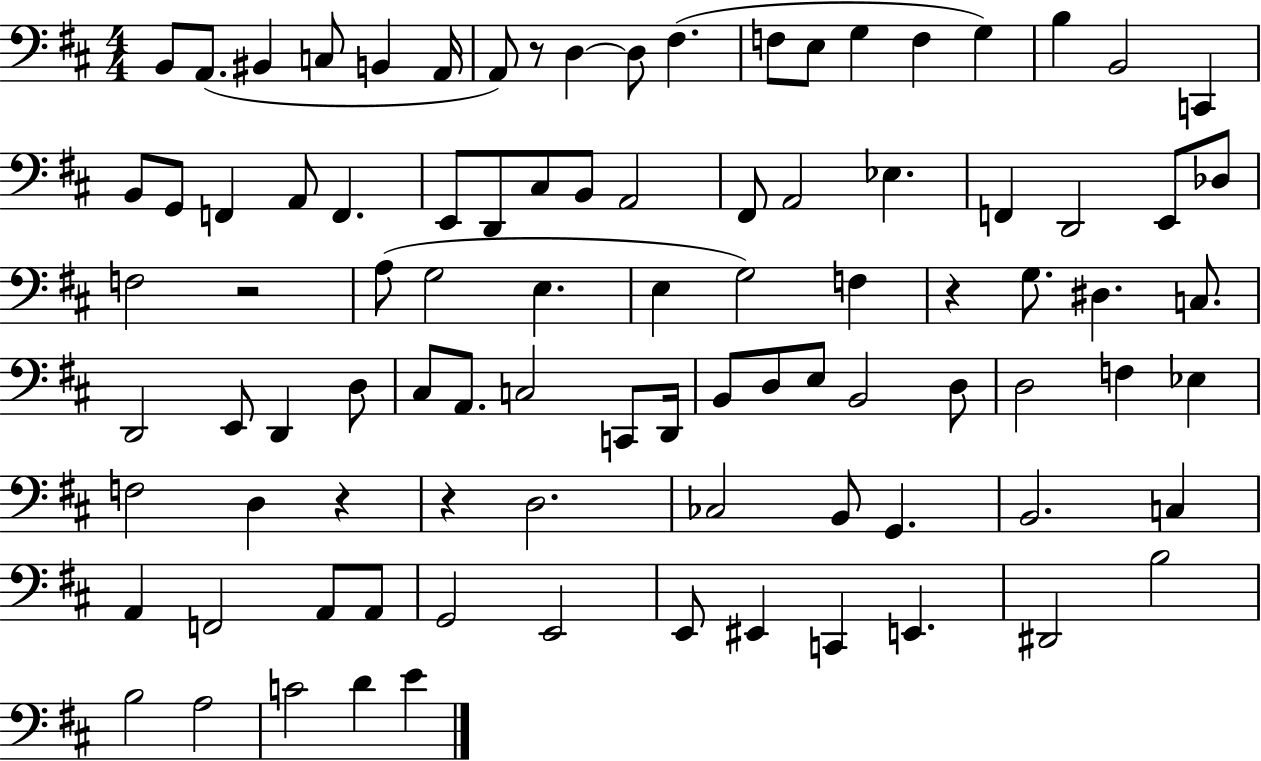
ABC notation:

X:1
T:
M:4/4
L:1/8
K:D clef=bass
B,, (A,,3/2 ^B,,2 =C, =B,,2 A,,/2 | A,,) z D,2- D, (F,3 | =F, E, G,2 =F,2 G,2) | B,2 B,,4 =C,,2 |
B,, G,, =F,,2 A,, =F,,3 | E,, D,, C, B,, A,,4 | F,, A,,4 _E,3 | =F,,2 D,,4 E,, _D, |
=F,4 z4 | (A, G,4 E,3 | E,2 G,4) =F,2 | z2 G,3/2 ^D,3 =C,3/2 |
D,,4 E,, D,,2 D, | C, A,,3/2 =C,4 =C,, D,,/2 | B,, D, E, B,,4 D, | D,4 =F,2 _E,2 |
=F,4 D,2 z2 | z2 D,6 | _C,4 B,, G,,3 | B,,6 =C,2 |
A,,2 =F,,4 A,, A,, | G,,4 E,,4 | E,, ^E,,2 =C,,2 =E,,3 | ^D,,4 B,4 |
B,4 A,4 | =C4 D2 E2 |]